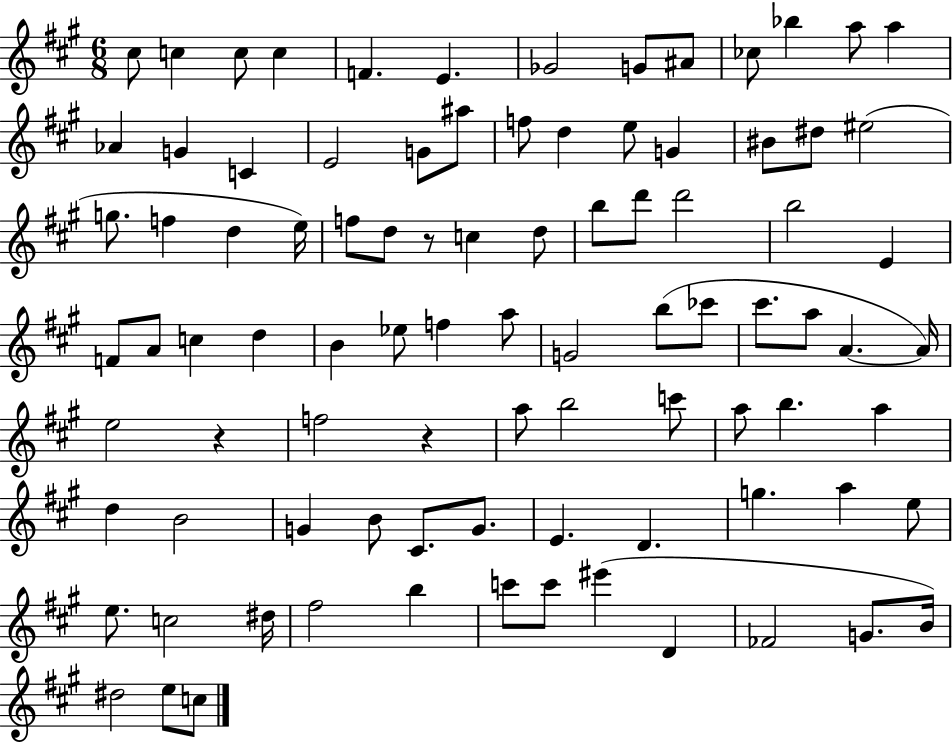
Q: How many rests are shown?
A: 3